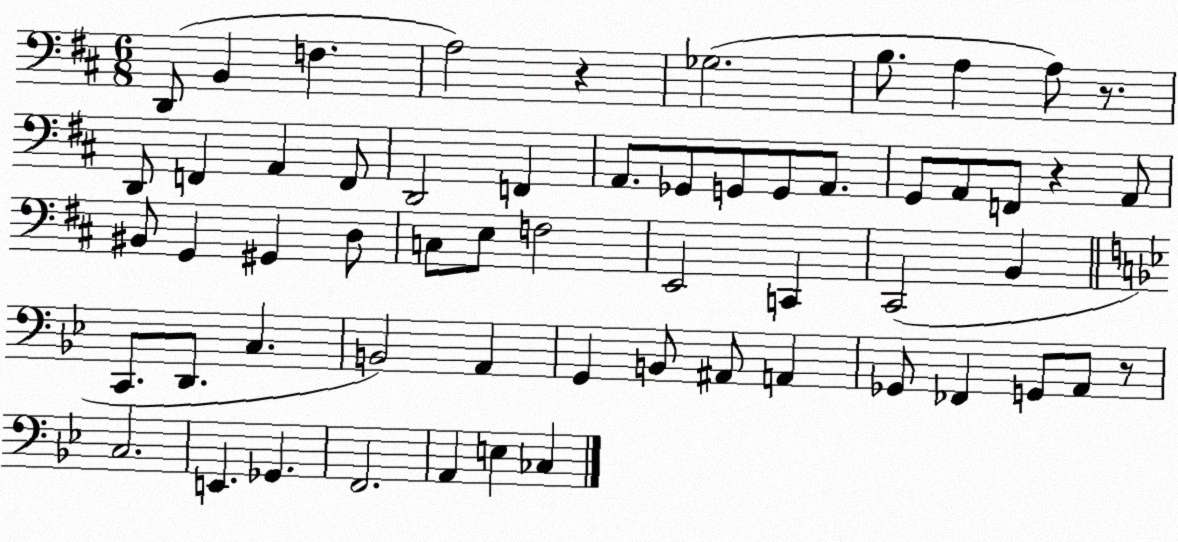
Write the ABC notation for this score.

X:1
T:
M:6/8
L:1/8
K:D clef=bass
(D,, B,,2 =F,3 | A,4) z2 | (_G,6 | B,3/2 A,2 A,) z3/2 |
D,, =F,,2 A,,2 =F,, | D,,4 =F,,2 | A,,3/2 _G,, =G,, =G,, A,,3/2 | G,, A,, =F,, z2 A,, |
^B,, G,,2 ^G,,2 D, | =C, E, =F,4 | E,,4 =C,,2 | (C,,4 B,,2 ||
K:Bb clef=bass
C,,3/2 D,,3/2 C,3 | =B,,4) A,,2 | G,,2 =B,, ^A,, =A,,2 | _G,, _F,,2 =G,, A,, z |
C,6 | =E,,3 _G,,3 | F,,6 | A,,2 =E,2 _C,2 |]